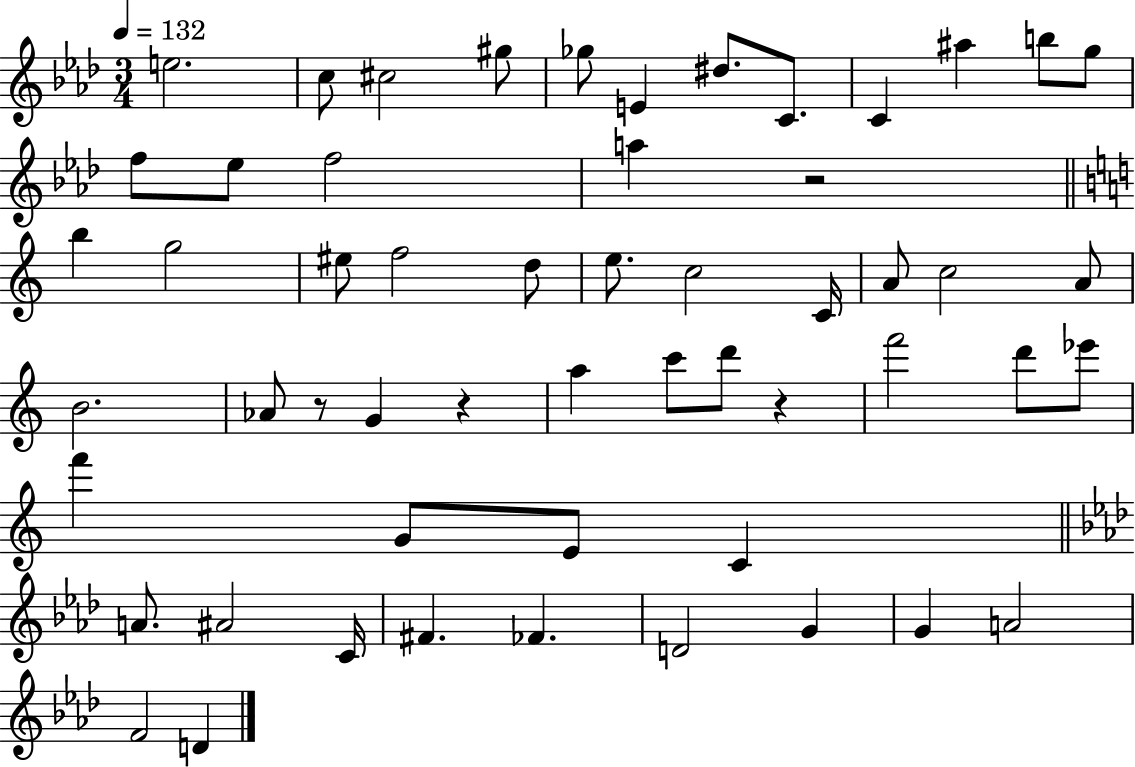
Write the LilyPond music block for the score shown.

{
  \clef treble
  \numericTimeSignature
  \time 3/4
  \key aes \major
  \tempo 4 = 132
  e''2. | c''8 cis''2 gis''8 | ges''8 e'4 dis''8. c'8. | c'4 ais''4 b''8 g''8 | \break f''8 ees''8 f''2 | a''4 r2 | \bar "||" \break \key c \major b''4 g''2 | eis''8 f''2 d''8 | e''8. c''2 c'16 | a'8 c''2 a'8 | \break b'2. | aes'8 r8 g'4 r4 | a''4 c'''8 d'''8 r4 | f'''2 d'''8 ees'''8 | \break f'''4 g'8 e'8 c'4 | \bar "||" \break \key aes \major a'8. ais'2 c'16 | fis'4. fes'4. | d'2 g'4 | g'4 a'2 | \break f'2 d'4 | \bar "|."
}